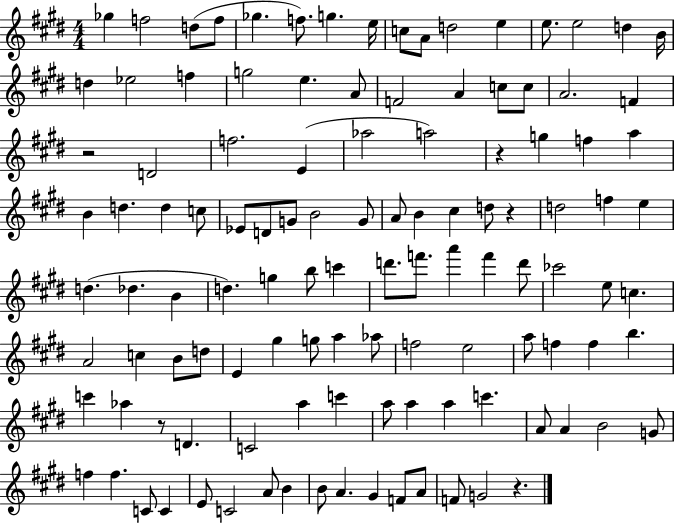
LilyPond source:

{
  \clef treble
  \numericTimeSignature
  \time 4/4
  \key e \major
  ges''4 f''2 d''8( f''8 | ges''4. f''8.) g''4. e''16 | c''8 a'8 d''2 e''4 | e''8. e''2 d''4 b'16 | \break d''4 ees''2 f''4 | g''2 e''4. a'8 | f'2 a'4 c''8 c''8 | a'2. f'4 | \break r2 d'2 | f''2. e'4( | aes''2 a''2) | r4 g''4 f''4 a''4 | \break b'4 d''4. d''4 c''8 | ees'8 d'8 g'8 b'2 g'8 | a'8 b'4 cis''4 d''8 r4 | d''2 f''4 e''4 | \break d''4.( des''4. b'4 | d''4.) g''4 b''8 c'''4 | d'''8. f'''8. a'''4 f'''4 d'''8 | ces'''2 e''8 c''4. | \break a'2 c''4 b'8 d''8 | e'4 gis''4 g''8 a''4 aes''8 | f''2 e''2 | a''8 f''4 f''4 b''4. | \break c'''4 aes''4 r8 d'4. | c'2 a''4 c'''4 | a''8 a''4 a''4 c'''4. | a'8 a'4 b'2 g'8 | \break f''4 f''4. c'8 c'4 | e'8 c'2 a'8 b'4 | b'8 a'4. gis'4 f'8 a'8 | f'8 g'2 r4. | \break \bar "|."
}